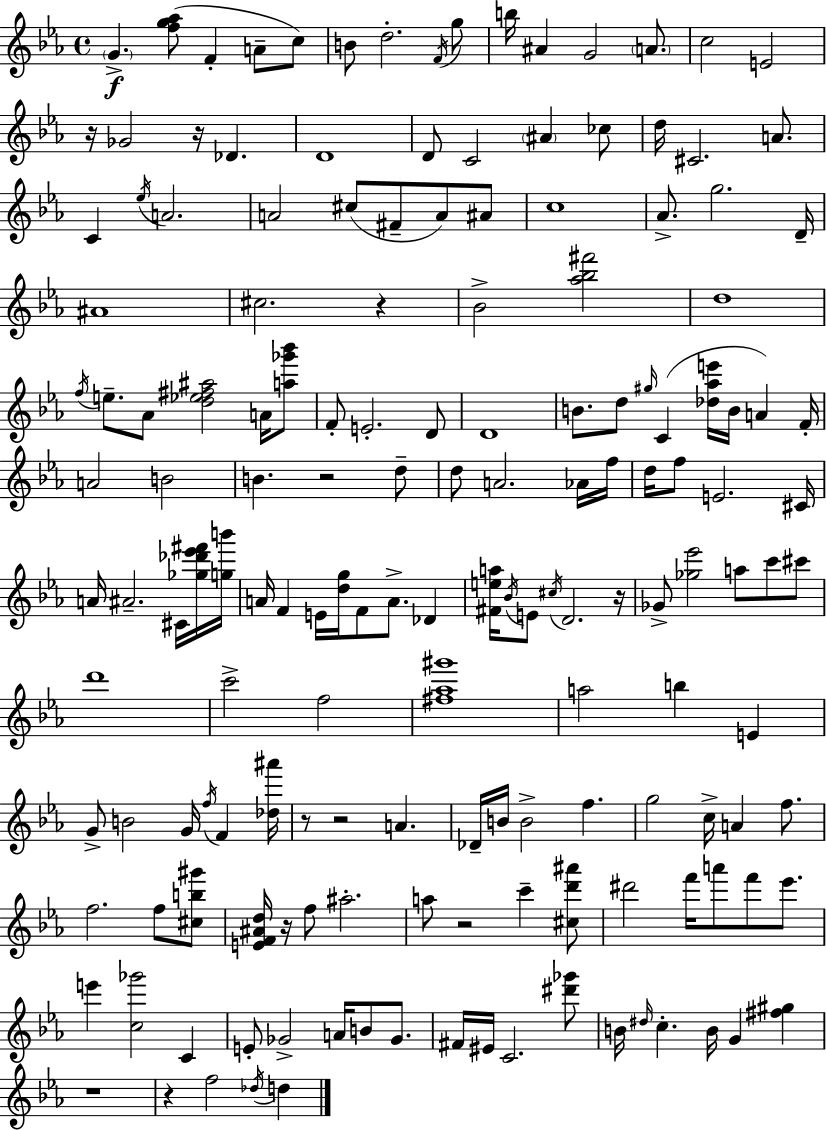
X:1
T:
M:C
L:1/8
K:Cm
!f!!accent!G3 ([fga] .F2 !tenuto!=A c) | =B .d6 {/F/2} g | =b/2 ^A2 G4 =A3/2 | c4 =E4 |
z/2 _G4 z/2 _D3 | D8 | D C4 ^A2 _c | d/2 ^C6 =A3/2 |
C2 {/e/2} =A6 | =A4 (^c !tenuto!^F =A) ^A | c8 | !accent!A3/2 g6 !tenuto!D/2 |
^A8 | ^c6 z2 | !accent!B4 [ab^f']4 | d8 |
{/f/2} !tenuto!=e3/2 A [d_e^f^a]4 =A/2 [=a_g'b'] | .F .=E6 D | D8 | =B3/2 d {^g/2} (C2 [_da=e']/2 =B/2 =A2) .F/2 |
=A4 =B4 | =B3 z4 !tenuto!d | d =A6 _A/2 f/2 | d/2 f =E6 ^C/2 |
=A/2 !tenuto!^A6 ^C/2 [_g_d'e'^f']/2 [=g=b']/2 | =A/2 F2 =E/2 [dg]/2 F !accent!=A3/2 _D2 | [^F=e=a]/2 {/B/2} =E {/^c/2} D6 z/2 | !accent!_G [_ge']4 =a c' ^c' |
d'8 | !accent!c'4 f4 | [^fa^g']8 | =a4 =b2 =E2 |
!accent!G =B4 G/2 {/f/2} F2 [_d^a']/2 | z z4 =A3 | !tenuto!_D/2 =B/2 !accent!=B4 f3 | g4 !accent!c/2 =A2 f3/2 |
f6 f [^c=b^g'] | [=EF^Ad]/2 z/2 f .^a6 | =a z4 !tenuto!c'2 [^cd'^a'] | ^d'4 f'/2 =a' f' e'3/2 |
=e'2 [c_g']4 C2 | .=E !accent!_G4 =A/2 =B _G3/2 | ^F/2 ^E/2 C6 [^d'_g'] | =B/2 {^d/2} .c3 =B/2 G2 [^f^g]2 |
z8 | z2 f4 {/_d/2} =d2 |]